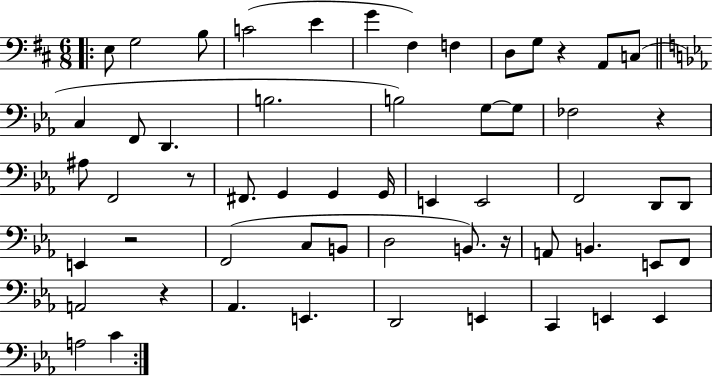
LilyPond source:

{
  \clef bass
  \numericTimeSignature
  \time 6/8
  \key d \major
  \repeat volta 2 { \bar ".|:" e8 g2 b8 | c'2( e'4 | g'4 fis4) f4 | d8 g8 r4 a,8 c8( | \break \bar "||" \break \key ees \major c4 f,8 d,4. | b2. | b2) g8~ g8 | fes2 r4 | \break ais8 f,2 r8 | fis,8. g,4 g,4 g,16 | e,4 e,2 | f,2 d,8 d,8 | \break e,4 r2 | f,2( c8 b,8 | d2 b,8.) r16 | a,8 b,4. e,8 f,8 | \break a,2 r4 | aes,4. e,4. | d,2 e,4 | c,4 e,4 e,4 | \break a2 c'4 | }
}